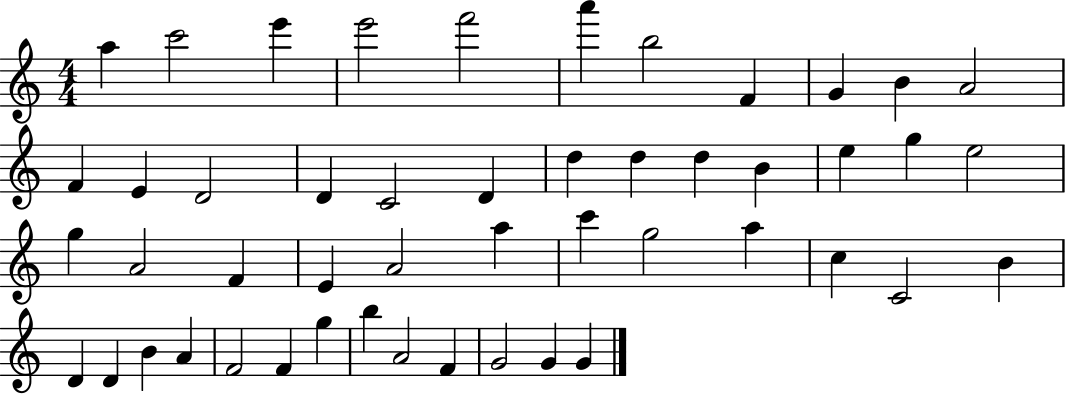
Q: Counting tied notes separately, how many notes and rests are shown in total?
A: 49